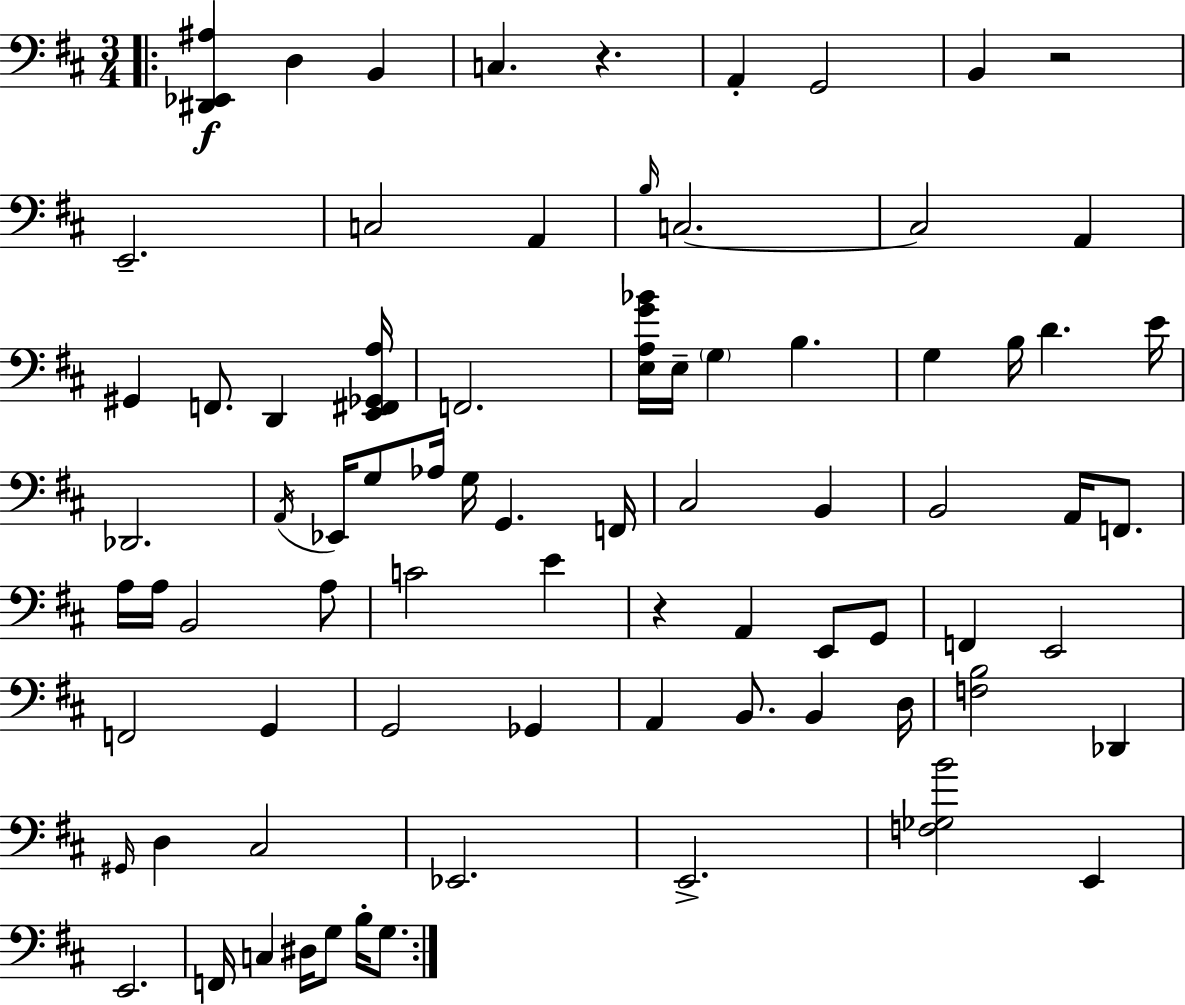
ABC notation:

X:1
T:
M:3/4
L:1/8
K:D clef=bass
|: !f![^D,,_E,,^A,]2 =D,2 B,,2 | =C,3 z3 | .A,,2 G,,4 | B,,2 z4 |
!tenuto!E,,6 | =C,4 A,,2 | {B,/2} =C,6- | =C,4 A,,2 |
^G,,2 =F,,3/2 D,,2 [E,,^F,,_G,,A,]/2 | =F,,6 | [E,A,G_B]/2 !tenuto!E,/2 G,2 =B,3 | G,2 B,/2 D3 E/2 |
_D,,6 | {/A,,/2} _E,,/2 G, _A,/2 G,/2 G,,3 =F,,/2 | C,4 B,,2 | B,,4 A,,/2 =F,,3/2 |
A,/2 A,/2 B,,4 A, | =C4 E2 | z2 A,,2 E,, G,, | =F,,2 E,,4 |
=F,,4 G,,2 | G,,4 _G,,2 | A,,2 B,,3/2 B,,2 D,/2 | [=F,B,]4 _D,,2 |
{^G,,/2} D,2 C,4 | _E,,6 | !accent!E,,6 | [=F,_G,B]4 E,,2 |
E,,6 | =F,,/2 =C,2 ^D,/2 G, .B,/2 G,3/2 :|